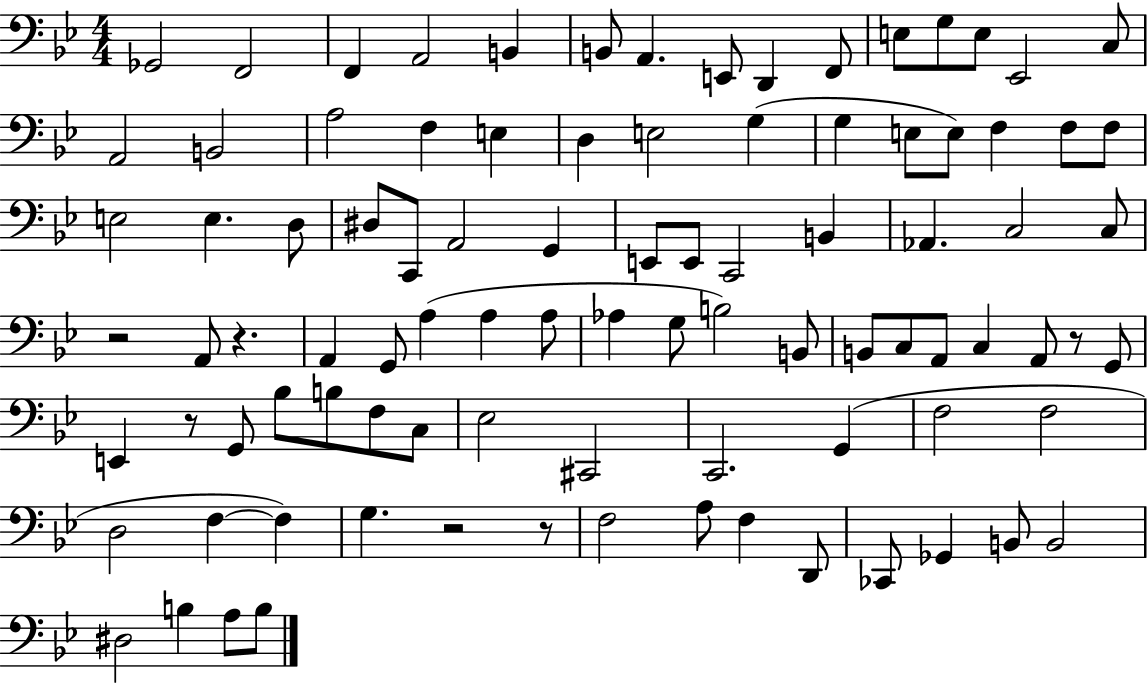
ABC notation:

X:1
T:
M:4/4
L:1/8
K:Bb clef=bass
_G,,4 F,,4 | F,,2 A,,4 =B,,2 | =B,, A,,3 =E,, D,,2 F,, | =E, G, =E, _E,,4 C, |
A,,4 =B,,4 | A,4 F,2 =E,2 | D,2 =E,4 (G,2 | G,2 =E, =E,) F,2 F, F, |
=E,4 =E,3 D, | ^D, C,, A,,4 G,,2 | =E,, =E,, C,,4 =B,,2 | _A,,3 C,4 C, |
z4 A,, z3 | A,,2 G,, (A,2 A,2 A, | _A,2 G, =B,4) =B,, | =B,, C, A,, C,2 A,, z G,, |
=E,,2 z G,, B, =B, F, C, | E,4 ^C,,4 | C,,6 (G,,2 | F,4 F,4 |
D,4 F,2- F,2) | G,3 z4 z | F,4 A, F,2 D,, | _C,, _G,,2 =B,, =B,,4 |
^D,4 =B,2 A, =B, |]